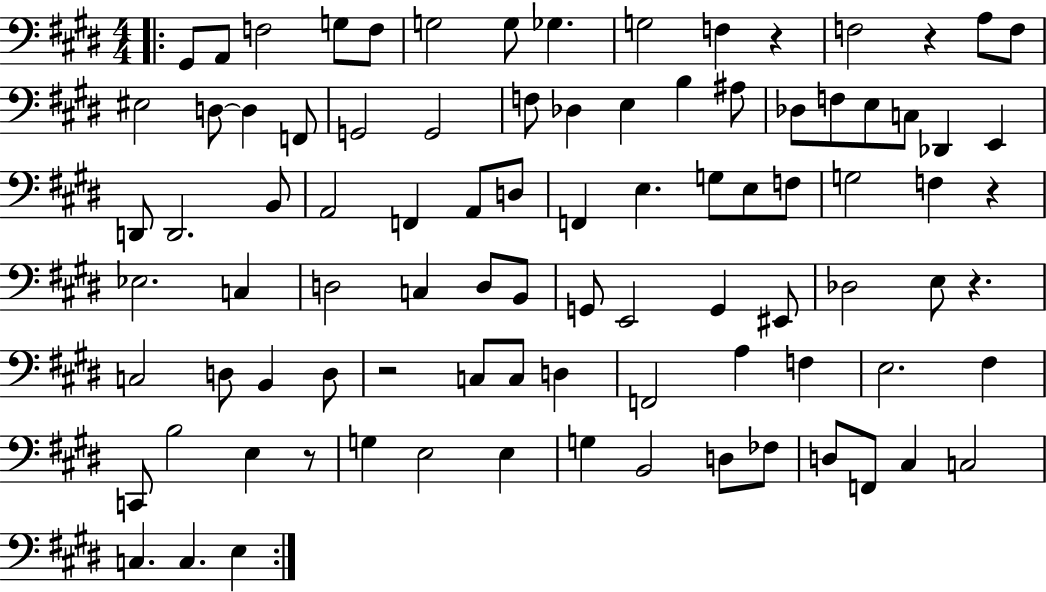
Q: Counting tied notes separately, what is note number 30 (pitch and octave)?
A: E2